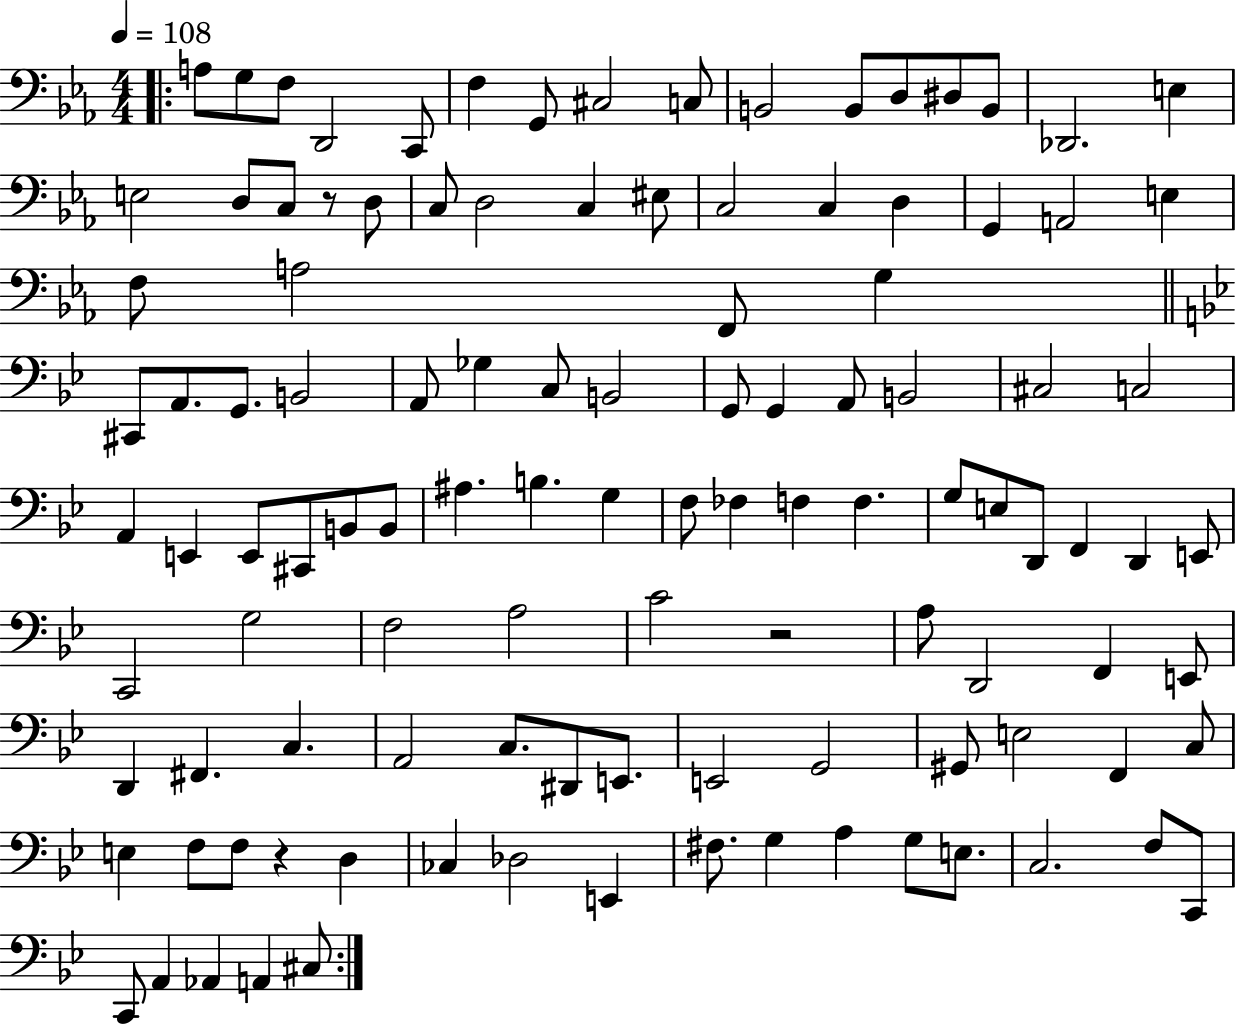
X:1
T:
M:4/4
L:1/8
Q:1/4=108
K:Eb clef=bass
|: =A, G, F, D,,4 C,, | F,2 G,, ^C,4 =C, | =B,,4 =B,, D, ^D, =B,, | _D,,6 =E,2 |
=E,4 D, C, z D, | C, D,4 C,2 ^E, | C,4 C,2 D,2 | G,,2 =A,,4 =E,2 |
F, =A,4 F,, G,2 ||
K:Bb clef=bass
^C,, A,,3/2 G,,3/2 =B,,4 | A,, _G,2 C, =B,,4 | G,, G,,2 A,, =B,,4 | ^C,4 =C,4 |
A,,2 =E,,2 =E,, ^C,, =B,, =B,, | ^A,3 =B,3 G,2 | F, _F,2 =F,2 =F,3 | G, =E, D,, F,,2 D,,2 =E,, |
C,,4 G,4 | F,4 A,4 | C4 z4 | A, D,,4 F,,2 =E,, |
D,,2 ^F,,3 C,3 | A,,4 C,3/2 ^D,, =E,,3/2 | =E,,4 G,,4 | ^G,, =E,4 F,,2 C, |
=E,2 F, F, z2 D,2 | _C,2 _D,4 =E,,2 | ^F,3/2 G,2 A,2 G, =E,3/2 | C,6 F, C,, |
C,, A,,2 _A,,2 =A,,2 ^C, :|